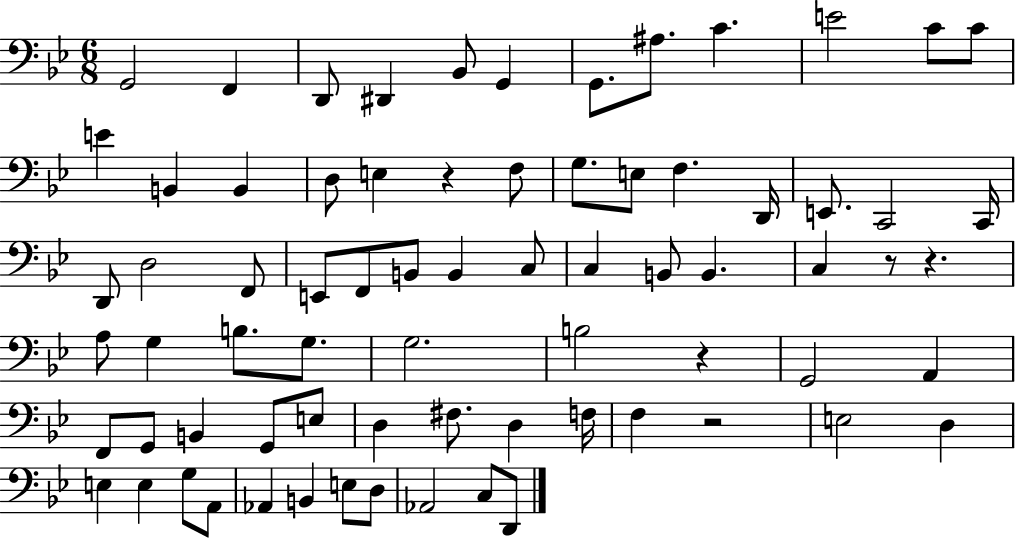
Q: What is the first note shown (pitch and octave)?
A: G2